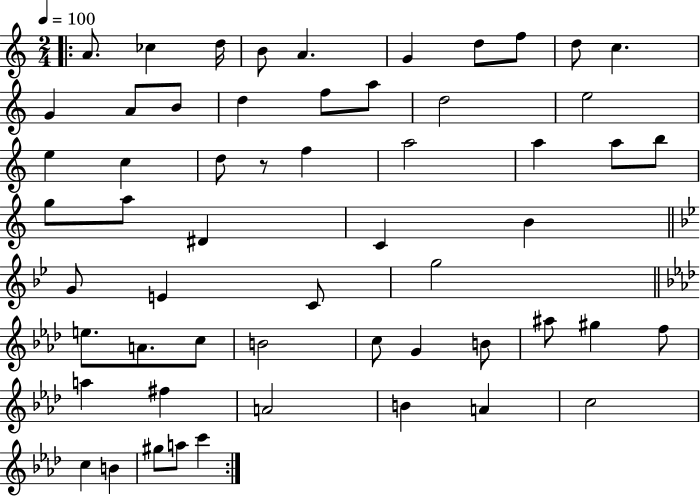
A4/e. Cb5/q D5/s B4/e A4/q. G4/q D5/e F5/e D5/e C5/q. G4/q A4/e B4/e D5/q F5/e A5/e D5/h E5/h E5/q C5/q D5/e R/e F5/q A5/h A5/q A5/e B5/e G5/e A5/e D#4/q C4/q B4/q G4/e E4/q C4/e G5/h E5/e. A4/e. C5/e B4/h C5/e G4/q B4/e A#5/e G#5/q F5/e A5/q F#5/q A4/h B4/q A4/q C5/h C5/q B4/q G#5/e A5/e C6/q